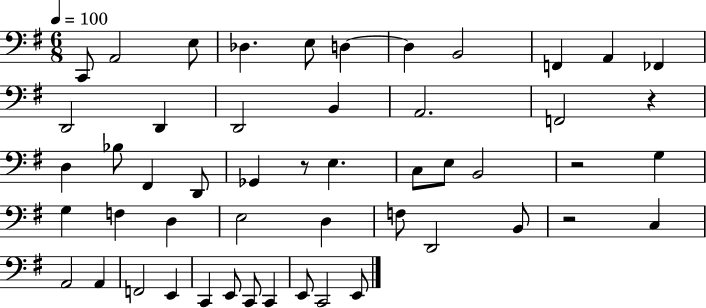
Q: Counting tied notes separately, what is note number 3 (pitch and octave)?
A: E3